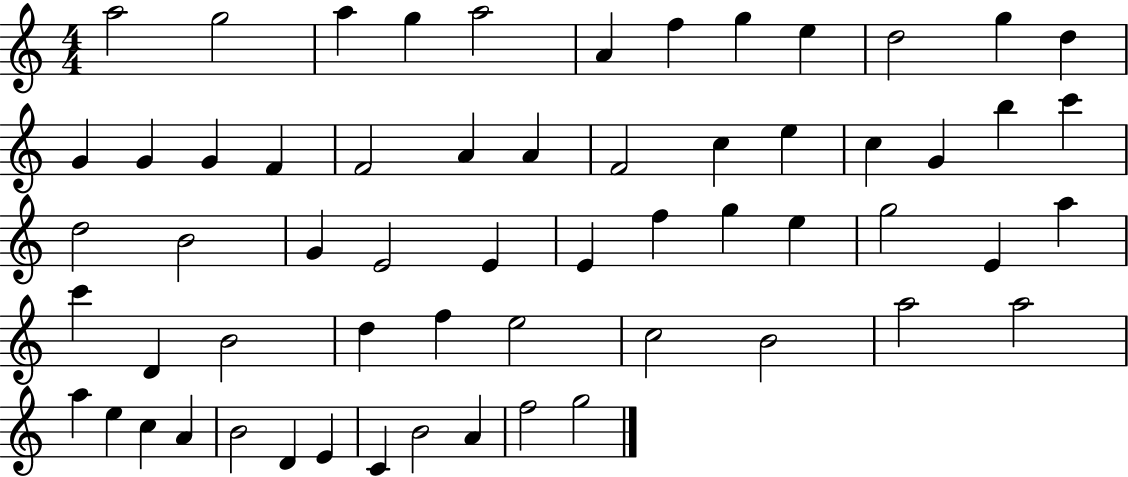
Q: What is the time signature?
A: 4/4